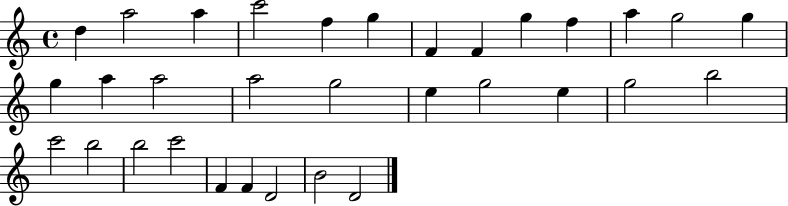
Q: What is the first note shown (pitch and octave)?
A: D5